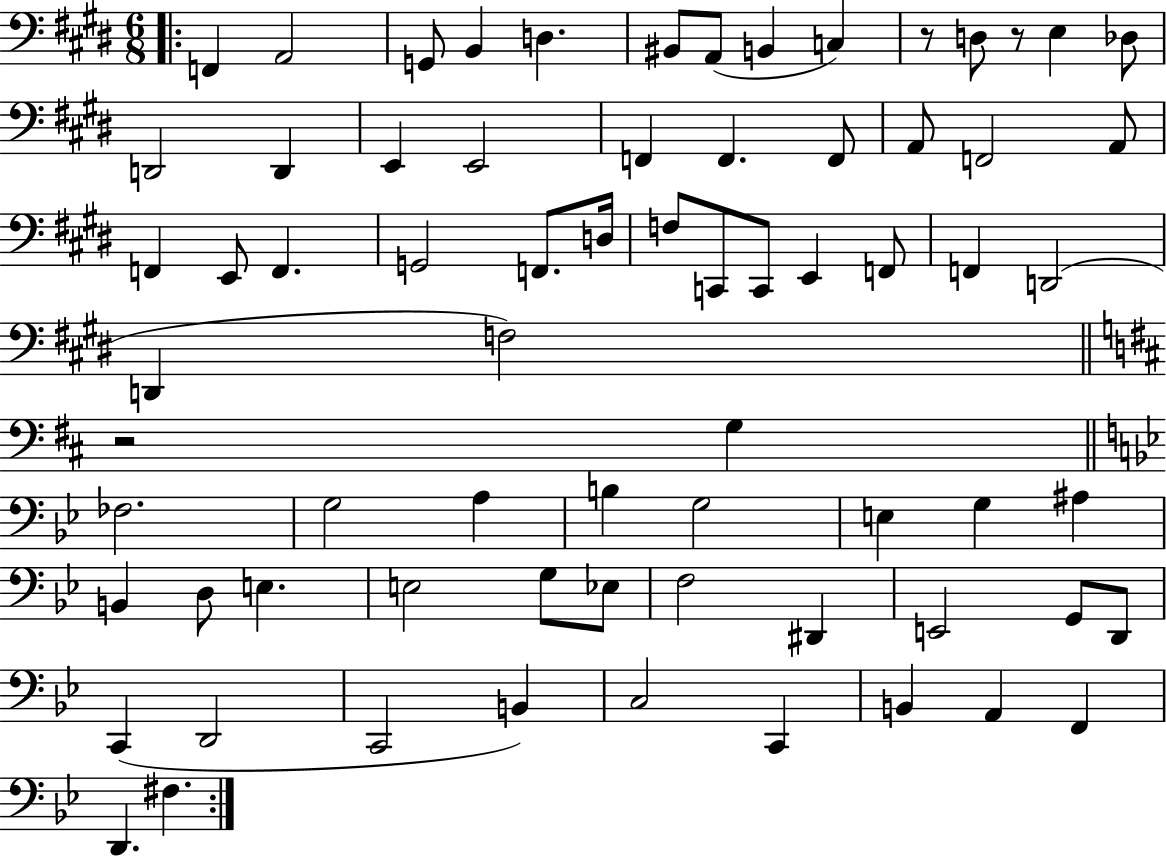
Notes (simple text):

F2/q A2/h G2/e B2/q D3/q. B#2/e A2/e B2/q C3/q R/e D3/e R/e E3/q Db3/e D2/h D2/q E2/q E2/h F2/q F2/q. F2/e A2/e F2/h A2/e F2/q E2/e F2/q. G2/h F2/e. D3/s F3/e C2/e C2/e E2/q F2/e F2/q D2/h D2/q F3/h R/h G3/q Fb3/h. G3/h A3/q B3/q G3/h E3/q G3/q A#3/q B2/q D3/e E3/q. E3/h G3/e Eb3/e F3/h D#2/q E2/h G2/e D2/e C2/q D2/h C2/h B2/q C3/h C2/q B2/q A2/q F2/q D2/q. F#3/q.